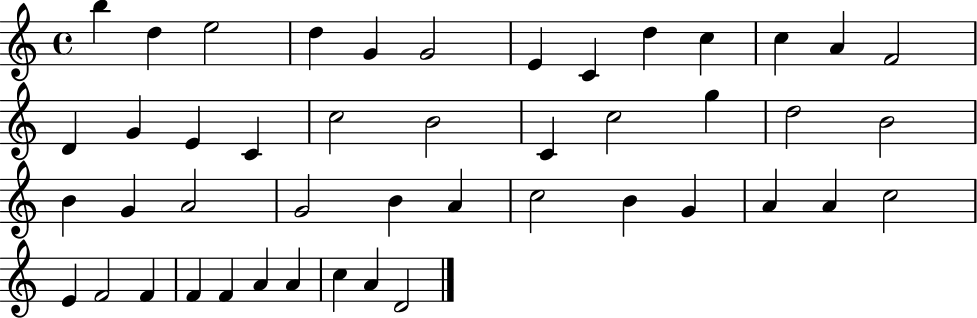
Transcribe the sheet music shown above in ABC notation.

X:1
T:
M:C
L:1/8
K:C
b2 d2 e4 | d2 G2 G4 | E2 C2 d2 c2 | c2 A2 F4 |
D2 G2 E2 C2 | c4 B4 | C2 c4 g2 | d4 B4 |
B2 G2 A4 | G4 B2 A2 | c4 B2 G2 | A2 A2 c4 |
E2 F4 F2 | F2 F2 A2 A2 | c2 A2 D4 |]